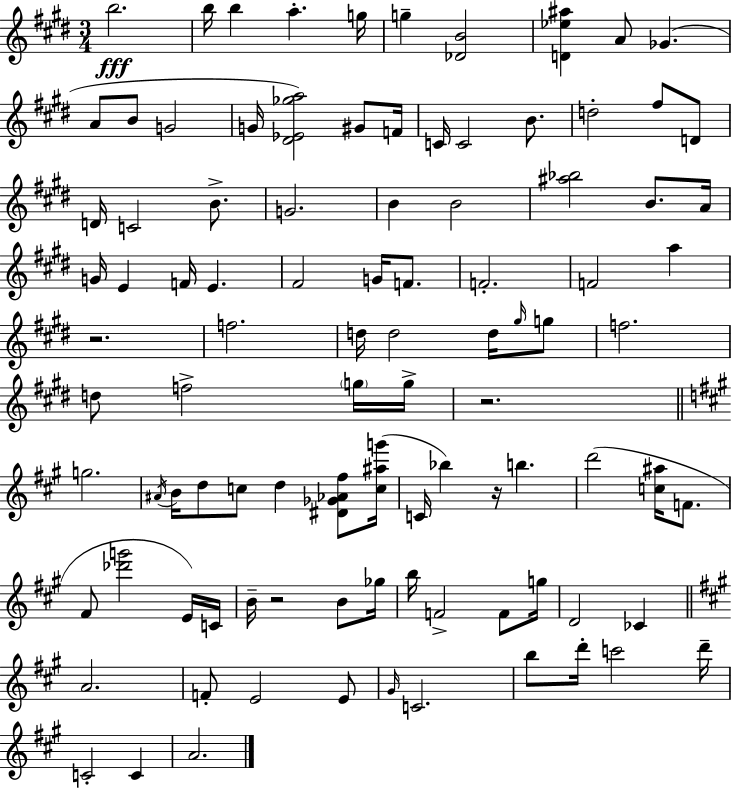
{
  \clef treble
  \numericTimeSignature
  \time 3/4
  \key e \major
  b''2.\fff | b''16 b''4 a''4.-. g''16 | g''4-- <des' b'>2 | <d' ees'' ais''>4 a'8 ges'4.( | \break a'8 b'8 g'2 | g'16 <dis' ees' ges'' a''>2) gis'8 f'16 | c'16 c'2 b'8. | d''2-. fis''8 d'8 | \break d'16 c'2 b'8.-> | g'2. | b'4 b'2 | <ais'' bes''>2 b'8. a'16 | \break g'16 e'4 f'16 e'4. | fis'2 g'16 f'8. | f'2.-. | f'2 a''4 | \break r2. | f''2. | d''16 d''2 d''16 \grace { gis''16 } g''8 | f''2. | \break d''8 f''2-> \parenthesize g''16 g''16-> | r2. | \bar "||" \break \key a \major g''2. | \acciaccatura { ais'16 } b'16 d''8 c''8 d''4 <dis' ges' aes' fis''>8 <c'' ais'' g'''>16( | c'16 bes''4) r16 b''4. | d'''2( <c'' ais''>16 f'8. | \break fis'8 <des''' g'''>2 e'16) c'16 | b'16-- r2 b'8 ges''16 | b''16 f'2-> f'8 g''16 | d'2 ces'4 | \break \bar "||" \break \key a \major a'2. | f'8-. e'2 e'8 | \grace { gis'16 } c'2. | b''8 d'''16-. c'''2 d'''16-- | \break c'2-. c'4 | a'2. | \bar "|."
}